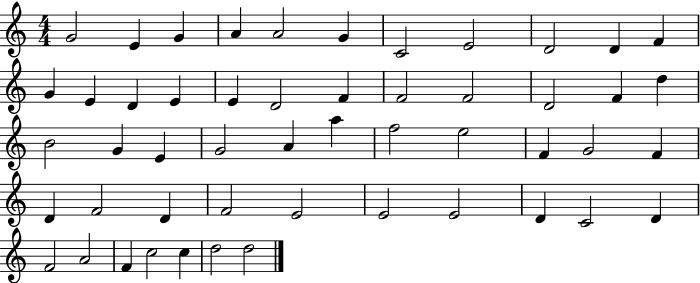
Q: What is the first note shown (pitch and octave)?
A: G4